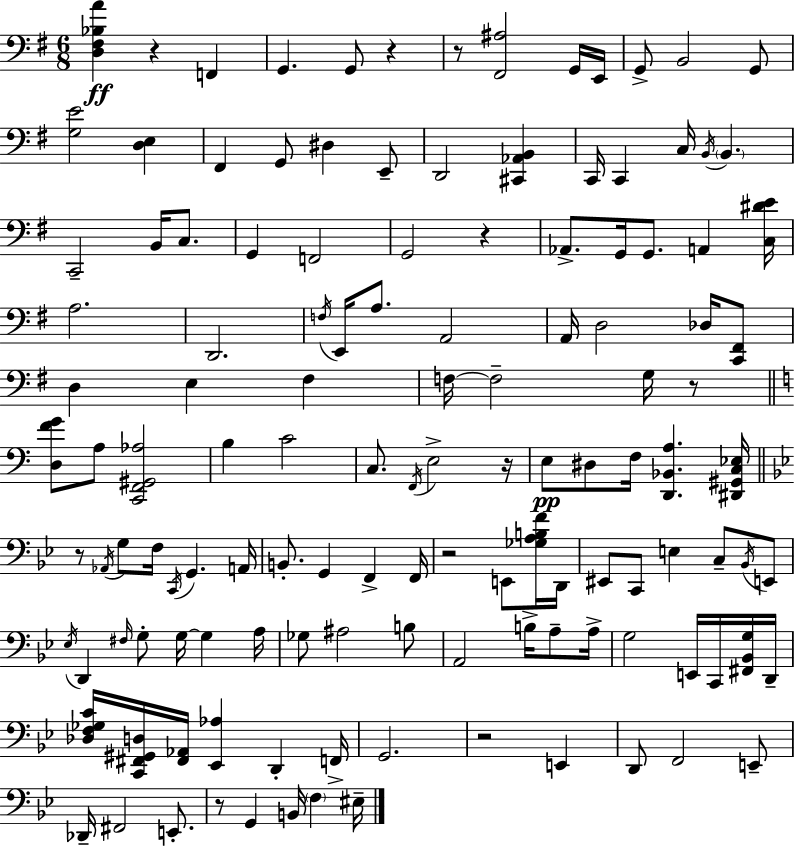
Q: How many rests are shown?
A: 10